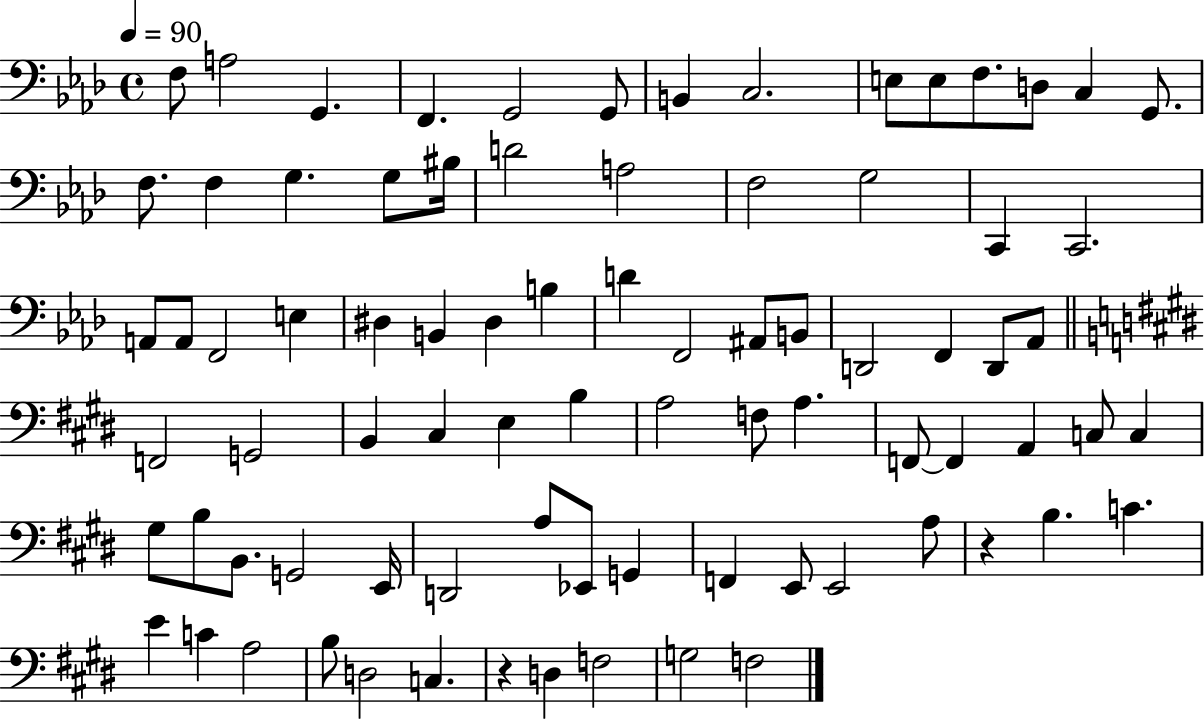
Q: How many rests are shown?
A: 2